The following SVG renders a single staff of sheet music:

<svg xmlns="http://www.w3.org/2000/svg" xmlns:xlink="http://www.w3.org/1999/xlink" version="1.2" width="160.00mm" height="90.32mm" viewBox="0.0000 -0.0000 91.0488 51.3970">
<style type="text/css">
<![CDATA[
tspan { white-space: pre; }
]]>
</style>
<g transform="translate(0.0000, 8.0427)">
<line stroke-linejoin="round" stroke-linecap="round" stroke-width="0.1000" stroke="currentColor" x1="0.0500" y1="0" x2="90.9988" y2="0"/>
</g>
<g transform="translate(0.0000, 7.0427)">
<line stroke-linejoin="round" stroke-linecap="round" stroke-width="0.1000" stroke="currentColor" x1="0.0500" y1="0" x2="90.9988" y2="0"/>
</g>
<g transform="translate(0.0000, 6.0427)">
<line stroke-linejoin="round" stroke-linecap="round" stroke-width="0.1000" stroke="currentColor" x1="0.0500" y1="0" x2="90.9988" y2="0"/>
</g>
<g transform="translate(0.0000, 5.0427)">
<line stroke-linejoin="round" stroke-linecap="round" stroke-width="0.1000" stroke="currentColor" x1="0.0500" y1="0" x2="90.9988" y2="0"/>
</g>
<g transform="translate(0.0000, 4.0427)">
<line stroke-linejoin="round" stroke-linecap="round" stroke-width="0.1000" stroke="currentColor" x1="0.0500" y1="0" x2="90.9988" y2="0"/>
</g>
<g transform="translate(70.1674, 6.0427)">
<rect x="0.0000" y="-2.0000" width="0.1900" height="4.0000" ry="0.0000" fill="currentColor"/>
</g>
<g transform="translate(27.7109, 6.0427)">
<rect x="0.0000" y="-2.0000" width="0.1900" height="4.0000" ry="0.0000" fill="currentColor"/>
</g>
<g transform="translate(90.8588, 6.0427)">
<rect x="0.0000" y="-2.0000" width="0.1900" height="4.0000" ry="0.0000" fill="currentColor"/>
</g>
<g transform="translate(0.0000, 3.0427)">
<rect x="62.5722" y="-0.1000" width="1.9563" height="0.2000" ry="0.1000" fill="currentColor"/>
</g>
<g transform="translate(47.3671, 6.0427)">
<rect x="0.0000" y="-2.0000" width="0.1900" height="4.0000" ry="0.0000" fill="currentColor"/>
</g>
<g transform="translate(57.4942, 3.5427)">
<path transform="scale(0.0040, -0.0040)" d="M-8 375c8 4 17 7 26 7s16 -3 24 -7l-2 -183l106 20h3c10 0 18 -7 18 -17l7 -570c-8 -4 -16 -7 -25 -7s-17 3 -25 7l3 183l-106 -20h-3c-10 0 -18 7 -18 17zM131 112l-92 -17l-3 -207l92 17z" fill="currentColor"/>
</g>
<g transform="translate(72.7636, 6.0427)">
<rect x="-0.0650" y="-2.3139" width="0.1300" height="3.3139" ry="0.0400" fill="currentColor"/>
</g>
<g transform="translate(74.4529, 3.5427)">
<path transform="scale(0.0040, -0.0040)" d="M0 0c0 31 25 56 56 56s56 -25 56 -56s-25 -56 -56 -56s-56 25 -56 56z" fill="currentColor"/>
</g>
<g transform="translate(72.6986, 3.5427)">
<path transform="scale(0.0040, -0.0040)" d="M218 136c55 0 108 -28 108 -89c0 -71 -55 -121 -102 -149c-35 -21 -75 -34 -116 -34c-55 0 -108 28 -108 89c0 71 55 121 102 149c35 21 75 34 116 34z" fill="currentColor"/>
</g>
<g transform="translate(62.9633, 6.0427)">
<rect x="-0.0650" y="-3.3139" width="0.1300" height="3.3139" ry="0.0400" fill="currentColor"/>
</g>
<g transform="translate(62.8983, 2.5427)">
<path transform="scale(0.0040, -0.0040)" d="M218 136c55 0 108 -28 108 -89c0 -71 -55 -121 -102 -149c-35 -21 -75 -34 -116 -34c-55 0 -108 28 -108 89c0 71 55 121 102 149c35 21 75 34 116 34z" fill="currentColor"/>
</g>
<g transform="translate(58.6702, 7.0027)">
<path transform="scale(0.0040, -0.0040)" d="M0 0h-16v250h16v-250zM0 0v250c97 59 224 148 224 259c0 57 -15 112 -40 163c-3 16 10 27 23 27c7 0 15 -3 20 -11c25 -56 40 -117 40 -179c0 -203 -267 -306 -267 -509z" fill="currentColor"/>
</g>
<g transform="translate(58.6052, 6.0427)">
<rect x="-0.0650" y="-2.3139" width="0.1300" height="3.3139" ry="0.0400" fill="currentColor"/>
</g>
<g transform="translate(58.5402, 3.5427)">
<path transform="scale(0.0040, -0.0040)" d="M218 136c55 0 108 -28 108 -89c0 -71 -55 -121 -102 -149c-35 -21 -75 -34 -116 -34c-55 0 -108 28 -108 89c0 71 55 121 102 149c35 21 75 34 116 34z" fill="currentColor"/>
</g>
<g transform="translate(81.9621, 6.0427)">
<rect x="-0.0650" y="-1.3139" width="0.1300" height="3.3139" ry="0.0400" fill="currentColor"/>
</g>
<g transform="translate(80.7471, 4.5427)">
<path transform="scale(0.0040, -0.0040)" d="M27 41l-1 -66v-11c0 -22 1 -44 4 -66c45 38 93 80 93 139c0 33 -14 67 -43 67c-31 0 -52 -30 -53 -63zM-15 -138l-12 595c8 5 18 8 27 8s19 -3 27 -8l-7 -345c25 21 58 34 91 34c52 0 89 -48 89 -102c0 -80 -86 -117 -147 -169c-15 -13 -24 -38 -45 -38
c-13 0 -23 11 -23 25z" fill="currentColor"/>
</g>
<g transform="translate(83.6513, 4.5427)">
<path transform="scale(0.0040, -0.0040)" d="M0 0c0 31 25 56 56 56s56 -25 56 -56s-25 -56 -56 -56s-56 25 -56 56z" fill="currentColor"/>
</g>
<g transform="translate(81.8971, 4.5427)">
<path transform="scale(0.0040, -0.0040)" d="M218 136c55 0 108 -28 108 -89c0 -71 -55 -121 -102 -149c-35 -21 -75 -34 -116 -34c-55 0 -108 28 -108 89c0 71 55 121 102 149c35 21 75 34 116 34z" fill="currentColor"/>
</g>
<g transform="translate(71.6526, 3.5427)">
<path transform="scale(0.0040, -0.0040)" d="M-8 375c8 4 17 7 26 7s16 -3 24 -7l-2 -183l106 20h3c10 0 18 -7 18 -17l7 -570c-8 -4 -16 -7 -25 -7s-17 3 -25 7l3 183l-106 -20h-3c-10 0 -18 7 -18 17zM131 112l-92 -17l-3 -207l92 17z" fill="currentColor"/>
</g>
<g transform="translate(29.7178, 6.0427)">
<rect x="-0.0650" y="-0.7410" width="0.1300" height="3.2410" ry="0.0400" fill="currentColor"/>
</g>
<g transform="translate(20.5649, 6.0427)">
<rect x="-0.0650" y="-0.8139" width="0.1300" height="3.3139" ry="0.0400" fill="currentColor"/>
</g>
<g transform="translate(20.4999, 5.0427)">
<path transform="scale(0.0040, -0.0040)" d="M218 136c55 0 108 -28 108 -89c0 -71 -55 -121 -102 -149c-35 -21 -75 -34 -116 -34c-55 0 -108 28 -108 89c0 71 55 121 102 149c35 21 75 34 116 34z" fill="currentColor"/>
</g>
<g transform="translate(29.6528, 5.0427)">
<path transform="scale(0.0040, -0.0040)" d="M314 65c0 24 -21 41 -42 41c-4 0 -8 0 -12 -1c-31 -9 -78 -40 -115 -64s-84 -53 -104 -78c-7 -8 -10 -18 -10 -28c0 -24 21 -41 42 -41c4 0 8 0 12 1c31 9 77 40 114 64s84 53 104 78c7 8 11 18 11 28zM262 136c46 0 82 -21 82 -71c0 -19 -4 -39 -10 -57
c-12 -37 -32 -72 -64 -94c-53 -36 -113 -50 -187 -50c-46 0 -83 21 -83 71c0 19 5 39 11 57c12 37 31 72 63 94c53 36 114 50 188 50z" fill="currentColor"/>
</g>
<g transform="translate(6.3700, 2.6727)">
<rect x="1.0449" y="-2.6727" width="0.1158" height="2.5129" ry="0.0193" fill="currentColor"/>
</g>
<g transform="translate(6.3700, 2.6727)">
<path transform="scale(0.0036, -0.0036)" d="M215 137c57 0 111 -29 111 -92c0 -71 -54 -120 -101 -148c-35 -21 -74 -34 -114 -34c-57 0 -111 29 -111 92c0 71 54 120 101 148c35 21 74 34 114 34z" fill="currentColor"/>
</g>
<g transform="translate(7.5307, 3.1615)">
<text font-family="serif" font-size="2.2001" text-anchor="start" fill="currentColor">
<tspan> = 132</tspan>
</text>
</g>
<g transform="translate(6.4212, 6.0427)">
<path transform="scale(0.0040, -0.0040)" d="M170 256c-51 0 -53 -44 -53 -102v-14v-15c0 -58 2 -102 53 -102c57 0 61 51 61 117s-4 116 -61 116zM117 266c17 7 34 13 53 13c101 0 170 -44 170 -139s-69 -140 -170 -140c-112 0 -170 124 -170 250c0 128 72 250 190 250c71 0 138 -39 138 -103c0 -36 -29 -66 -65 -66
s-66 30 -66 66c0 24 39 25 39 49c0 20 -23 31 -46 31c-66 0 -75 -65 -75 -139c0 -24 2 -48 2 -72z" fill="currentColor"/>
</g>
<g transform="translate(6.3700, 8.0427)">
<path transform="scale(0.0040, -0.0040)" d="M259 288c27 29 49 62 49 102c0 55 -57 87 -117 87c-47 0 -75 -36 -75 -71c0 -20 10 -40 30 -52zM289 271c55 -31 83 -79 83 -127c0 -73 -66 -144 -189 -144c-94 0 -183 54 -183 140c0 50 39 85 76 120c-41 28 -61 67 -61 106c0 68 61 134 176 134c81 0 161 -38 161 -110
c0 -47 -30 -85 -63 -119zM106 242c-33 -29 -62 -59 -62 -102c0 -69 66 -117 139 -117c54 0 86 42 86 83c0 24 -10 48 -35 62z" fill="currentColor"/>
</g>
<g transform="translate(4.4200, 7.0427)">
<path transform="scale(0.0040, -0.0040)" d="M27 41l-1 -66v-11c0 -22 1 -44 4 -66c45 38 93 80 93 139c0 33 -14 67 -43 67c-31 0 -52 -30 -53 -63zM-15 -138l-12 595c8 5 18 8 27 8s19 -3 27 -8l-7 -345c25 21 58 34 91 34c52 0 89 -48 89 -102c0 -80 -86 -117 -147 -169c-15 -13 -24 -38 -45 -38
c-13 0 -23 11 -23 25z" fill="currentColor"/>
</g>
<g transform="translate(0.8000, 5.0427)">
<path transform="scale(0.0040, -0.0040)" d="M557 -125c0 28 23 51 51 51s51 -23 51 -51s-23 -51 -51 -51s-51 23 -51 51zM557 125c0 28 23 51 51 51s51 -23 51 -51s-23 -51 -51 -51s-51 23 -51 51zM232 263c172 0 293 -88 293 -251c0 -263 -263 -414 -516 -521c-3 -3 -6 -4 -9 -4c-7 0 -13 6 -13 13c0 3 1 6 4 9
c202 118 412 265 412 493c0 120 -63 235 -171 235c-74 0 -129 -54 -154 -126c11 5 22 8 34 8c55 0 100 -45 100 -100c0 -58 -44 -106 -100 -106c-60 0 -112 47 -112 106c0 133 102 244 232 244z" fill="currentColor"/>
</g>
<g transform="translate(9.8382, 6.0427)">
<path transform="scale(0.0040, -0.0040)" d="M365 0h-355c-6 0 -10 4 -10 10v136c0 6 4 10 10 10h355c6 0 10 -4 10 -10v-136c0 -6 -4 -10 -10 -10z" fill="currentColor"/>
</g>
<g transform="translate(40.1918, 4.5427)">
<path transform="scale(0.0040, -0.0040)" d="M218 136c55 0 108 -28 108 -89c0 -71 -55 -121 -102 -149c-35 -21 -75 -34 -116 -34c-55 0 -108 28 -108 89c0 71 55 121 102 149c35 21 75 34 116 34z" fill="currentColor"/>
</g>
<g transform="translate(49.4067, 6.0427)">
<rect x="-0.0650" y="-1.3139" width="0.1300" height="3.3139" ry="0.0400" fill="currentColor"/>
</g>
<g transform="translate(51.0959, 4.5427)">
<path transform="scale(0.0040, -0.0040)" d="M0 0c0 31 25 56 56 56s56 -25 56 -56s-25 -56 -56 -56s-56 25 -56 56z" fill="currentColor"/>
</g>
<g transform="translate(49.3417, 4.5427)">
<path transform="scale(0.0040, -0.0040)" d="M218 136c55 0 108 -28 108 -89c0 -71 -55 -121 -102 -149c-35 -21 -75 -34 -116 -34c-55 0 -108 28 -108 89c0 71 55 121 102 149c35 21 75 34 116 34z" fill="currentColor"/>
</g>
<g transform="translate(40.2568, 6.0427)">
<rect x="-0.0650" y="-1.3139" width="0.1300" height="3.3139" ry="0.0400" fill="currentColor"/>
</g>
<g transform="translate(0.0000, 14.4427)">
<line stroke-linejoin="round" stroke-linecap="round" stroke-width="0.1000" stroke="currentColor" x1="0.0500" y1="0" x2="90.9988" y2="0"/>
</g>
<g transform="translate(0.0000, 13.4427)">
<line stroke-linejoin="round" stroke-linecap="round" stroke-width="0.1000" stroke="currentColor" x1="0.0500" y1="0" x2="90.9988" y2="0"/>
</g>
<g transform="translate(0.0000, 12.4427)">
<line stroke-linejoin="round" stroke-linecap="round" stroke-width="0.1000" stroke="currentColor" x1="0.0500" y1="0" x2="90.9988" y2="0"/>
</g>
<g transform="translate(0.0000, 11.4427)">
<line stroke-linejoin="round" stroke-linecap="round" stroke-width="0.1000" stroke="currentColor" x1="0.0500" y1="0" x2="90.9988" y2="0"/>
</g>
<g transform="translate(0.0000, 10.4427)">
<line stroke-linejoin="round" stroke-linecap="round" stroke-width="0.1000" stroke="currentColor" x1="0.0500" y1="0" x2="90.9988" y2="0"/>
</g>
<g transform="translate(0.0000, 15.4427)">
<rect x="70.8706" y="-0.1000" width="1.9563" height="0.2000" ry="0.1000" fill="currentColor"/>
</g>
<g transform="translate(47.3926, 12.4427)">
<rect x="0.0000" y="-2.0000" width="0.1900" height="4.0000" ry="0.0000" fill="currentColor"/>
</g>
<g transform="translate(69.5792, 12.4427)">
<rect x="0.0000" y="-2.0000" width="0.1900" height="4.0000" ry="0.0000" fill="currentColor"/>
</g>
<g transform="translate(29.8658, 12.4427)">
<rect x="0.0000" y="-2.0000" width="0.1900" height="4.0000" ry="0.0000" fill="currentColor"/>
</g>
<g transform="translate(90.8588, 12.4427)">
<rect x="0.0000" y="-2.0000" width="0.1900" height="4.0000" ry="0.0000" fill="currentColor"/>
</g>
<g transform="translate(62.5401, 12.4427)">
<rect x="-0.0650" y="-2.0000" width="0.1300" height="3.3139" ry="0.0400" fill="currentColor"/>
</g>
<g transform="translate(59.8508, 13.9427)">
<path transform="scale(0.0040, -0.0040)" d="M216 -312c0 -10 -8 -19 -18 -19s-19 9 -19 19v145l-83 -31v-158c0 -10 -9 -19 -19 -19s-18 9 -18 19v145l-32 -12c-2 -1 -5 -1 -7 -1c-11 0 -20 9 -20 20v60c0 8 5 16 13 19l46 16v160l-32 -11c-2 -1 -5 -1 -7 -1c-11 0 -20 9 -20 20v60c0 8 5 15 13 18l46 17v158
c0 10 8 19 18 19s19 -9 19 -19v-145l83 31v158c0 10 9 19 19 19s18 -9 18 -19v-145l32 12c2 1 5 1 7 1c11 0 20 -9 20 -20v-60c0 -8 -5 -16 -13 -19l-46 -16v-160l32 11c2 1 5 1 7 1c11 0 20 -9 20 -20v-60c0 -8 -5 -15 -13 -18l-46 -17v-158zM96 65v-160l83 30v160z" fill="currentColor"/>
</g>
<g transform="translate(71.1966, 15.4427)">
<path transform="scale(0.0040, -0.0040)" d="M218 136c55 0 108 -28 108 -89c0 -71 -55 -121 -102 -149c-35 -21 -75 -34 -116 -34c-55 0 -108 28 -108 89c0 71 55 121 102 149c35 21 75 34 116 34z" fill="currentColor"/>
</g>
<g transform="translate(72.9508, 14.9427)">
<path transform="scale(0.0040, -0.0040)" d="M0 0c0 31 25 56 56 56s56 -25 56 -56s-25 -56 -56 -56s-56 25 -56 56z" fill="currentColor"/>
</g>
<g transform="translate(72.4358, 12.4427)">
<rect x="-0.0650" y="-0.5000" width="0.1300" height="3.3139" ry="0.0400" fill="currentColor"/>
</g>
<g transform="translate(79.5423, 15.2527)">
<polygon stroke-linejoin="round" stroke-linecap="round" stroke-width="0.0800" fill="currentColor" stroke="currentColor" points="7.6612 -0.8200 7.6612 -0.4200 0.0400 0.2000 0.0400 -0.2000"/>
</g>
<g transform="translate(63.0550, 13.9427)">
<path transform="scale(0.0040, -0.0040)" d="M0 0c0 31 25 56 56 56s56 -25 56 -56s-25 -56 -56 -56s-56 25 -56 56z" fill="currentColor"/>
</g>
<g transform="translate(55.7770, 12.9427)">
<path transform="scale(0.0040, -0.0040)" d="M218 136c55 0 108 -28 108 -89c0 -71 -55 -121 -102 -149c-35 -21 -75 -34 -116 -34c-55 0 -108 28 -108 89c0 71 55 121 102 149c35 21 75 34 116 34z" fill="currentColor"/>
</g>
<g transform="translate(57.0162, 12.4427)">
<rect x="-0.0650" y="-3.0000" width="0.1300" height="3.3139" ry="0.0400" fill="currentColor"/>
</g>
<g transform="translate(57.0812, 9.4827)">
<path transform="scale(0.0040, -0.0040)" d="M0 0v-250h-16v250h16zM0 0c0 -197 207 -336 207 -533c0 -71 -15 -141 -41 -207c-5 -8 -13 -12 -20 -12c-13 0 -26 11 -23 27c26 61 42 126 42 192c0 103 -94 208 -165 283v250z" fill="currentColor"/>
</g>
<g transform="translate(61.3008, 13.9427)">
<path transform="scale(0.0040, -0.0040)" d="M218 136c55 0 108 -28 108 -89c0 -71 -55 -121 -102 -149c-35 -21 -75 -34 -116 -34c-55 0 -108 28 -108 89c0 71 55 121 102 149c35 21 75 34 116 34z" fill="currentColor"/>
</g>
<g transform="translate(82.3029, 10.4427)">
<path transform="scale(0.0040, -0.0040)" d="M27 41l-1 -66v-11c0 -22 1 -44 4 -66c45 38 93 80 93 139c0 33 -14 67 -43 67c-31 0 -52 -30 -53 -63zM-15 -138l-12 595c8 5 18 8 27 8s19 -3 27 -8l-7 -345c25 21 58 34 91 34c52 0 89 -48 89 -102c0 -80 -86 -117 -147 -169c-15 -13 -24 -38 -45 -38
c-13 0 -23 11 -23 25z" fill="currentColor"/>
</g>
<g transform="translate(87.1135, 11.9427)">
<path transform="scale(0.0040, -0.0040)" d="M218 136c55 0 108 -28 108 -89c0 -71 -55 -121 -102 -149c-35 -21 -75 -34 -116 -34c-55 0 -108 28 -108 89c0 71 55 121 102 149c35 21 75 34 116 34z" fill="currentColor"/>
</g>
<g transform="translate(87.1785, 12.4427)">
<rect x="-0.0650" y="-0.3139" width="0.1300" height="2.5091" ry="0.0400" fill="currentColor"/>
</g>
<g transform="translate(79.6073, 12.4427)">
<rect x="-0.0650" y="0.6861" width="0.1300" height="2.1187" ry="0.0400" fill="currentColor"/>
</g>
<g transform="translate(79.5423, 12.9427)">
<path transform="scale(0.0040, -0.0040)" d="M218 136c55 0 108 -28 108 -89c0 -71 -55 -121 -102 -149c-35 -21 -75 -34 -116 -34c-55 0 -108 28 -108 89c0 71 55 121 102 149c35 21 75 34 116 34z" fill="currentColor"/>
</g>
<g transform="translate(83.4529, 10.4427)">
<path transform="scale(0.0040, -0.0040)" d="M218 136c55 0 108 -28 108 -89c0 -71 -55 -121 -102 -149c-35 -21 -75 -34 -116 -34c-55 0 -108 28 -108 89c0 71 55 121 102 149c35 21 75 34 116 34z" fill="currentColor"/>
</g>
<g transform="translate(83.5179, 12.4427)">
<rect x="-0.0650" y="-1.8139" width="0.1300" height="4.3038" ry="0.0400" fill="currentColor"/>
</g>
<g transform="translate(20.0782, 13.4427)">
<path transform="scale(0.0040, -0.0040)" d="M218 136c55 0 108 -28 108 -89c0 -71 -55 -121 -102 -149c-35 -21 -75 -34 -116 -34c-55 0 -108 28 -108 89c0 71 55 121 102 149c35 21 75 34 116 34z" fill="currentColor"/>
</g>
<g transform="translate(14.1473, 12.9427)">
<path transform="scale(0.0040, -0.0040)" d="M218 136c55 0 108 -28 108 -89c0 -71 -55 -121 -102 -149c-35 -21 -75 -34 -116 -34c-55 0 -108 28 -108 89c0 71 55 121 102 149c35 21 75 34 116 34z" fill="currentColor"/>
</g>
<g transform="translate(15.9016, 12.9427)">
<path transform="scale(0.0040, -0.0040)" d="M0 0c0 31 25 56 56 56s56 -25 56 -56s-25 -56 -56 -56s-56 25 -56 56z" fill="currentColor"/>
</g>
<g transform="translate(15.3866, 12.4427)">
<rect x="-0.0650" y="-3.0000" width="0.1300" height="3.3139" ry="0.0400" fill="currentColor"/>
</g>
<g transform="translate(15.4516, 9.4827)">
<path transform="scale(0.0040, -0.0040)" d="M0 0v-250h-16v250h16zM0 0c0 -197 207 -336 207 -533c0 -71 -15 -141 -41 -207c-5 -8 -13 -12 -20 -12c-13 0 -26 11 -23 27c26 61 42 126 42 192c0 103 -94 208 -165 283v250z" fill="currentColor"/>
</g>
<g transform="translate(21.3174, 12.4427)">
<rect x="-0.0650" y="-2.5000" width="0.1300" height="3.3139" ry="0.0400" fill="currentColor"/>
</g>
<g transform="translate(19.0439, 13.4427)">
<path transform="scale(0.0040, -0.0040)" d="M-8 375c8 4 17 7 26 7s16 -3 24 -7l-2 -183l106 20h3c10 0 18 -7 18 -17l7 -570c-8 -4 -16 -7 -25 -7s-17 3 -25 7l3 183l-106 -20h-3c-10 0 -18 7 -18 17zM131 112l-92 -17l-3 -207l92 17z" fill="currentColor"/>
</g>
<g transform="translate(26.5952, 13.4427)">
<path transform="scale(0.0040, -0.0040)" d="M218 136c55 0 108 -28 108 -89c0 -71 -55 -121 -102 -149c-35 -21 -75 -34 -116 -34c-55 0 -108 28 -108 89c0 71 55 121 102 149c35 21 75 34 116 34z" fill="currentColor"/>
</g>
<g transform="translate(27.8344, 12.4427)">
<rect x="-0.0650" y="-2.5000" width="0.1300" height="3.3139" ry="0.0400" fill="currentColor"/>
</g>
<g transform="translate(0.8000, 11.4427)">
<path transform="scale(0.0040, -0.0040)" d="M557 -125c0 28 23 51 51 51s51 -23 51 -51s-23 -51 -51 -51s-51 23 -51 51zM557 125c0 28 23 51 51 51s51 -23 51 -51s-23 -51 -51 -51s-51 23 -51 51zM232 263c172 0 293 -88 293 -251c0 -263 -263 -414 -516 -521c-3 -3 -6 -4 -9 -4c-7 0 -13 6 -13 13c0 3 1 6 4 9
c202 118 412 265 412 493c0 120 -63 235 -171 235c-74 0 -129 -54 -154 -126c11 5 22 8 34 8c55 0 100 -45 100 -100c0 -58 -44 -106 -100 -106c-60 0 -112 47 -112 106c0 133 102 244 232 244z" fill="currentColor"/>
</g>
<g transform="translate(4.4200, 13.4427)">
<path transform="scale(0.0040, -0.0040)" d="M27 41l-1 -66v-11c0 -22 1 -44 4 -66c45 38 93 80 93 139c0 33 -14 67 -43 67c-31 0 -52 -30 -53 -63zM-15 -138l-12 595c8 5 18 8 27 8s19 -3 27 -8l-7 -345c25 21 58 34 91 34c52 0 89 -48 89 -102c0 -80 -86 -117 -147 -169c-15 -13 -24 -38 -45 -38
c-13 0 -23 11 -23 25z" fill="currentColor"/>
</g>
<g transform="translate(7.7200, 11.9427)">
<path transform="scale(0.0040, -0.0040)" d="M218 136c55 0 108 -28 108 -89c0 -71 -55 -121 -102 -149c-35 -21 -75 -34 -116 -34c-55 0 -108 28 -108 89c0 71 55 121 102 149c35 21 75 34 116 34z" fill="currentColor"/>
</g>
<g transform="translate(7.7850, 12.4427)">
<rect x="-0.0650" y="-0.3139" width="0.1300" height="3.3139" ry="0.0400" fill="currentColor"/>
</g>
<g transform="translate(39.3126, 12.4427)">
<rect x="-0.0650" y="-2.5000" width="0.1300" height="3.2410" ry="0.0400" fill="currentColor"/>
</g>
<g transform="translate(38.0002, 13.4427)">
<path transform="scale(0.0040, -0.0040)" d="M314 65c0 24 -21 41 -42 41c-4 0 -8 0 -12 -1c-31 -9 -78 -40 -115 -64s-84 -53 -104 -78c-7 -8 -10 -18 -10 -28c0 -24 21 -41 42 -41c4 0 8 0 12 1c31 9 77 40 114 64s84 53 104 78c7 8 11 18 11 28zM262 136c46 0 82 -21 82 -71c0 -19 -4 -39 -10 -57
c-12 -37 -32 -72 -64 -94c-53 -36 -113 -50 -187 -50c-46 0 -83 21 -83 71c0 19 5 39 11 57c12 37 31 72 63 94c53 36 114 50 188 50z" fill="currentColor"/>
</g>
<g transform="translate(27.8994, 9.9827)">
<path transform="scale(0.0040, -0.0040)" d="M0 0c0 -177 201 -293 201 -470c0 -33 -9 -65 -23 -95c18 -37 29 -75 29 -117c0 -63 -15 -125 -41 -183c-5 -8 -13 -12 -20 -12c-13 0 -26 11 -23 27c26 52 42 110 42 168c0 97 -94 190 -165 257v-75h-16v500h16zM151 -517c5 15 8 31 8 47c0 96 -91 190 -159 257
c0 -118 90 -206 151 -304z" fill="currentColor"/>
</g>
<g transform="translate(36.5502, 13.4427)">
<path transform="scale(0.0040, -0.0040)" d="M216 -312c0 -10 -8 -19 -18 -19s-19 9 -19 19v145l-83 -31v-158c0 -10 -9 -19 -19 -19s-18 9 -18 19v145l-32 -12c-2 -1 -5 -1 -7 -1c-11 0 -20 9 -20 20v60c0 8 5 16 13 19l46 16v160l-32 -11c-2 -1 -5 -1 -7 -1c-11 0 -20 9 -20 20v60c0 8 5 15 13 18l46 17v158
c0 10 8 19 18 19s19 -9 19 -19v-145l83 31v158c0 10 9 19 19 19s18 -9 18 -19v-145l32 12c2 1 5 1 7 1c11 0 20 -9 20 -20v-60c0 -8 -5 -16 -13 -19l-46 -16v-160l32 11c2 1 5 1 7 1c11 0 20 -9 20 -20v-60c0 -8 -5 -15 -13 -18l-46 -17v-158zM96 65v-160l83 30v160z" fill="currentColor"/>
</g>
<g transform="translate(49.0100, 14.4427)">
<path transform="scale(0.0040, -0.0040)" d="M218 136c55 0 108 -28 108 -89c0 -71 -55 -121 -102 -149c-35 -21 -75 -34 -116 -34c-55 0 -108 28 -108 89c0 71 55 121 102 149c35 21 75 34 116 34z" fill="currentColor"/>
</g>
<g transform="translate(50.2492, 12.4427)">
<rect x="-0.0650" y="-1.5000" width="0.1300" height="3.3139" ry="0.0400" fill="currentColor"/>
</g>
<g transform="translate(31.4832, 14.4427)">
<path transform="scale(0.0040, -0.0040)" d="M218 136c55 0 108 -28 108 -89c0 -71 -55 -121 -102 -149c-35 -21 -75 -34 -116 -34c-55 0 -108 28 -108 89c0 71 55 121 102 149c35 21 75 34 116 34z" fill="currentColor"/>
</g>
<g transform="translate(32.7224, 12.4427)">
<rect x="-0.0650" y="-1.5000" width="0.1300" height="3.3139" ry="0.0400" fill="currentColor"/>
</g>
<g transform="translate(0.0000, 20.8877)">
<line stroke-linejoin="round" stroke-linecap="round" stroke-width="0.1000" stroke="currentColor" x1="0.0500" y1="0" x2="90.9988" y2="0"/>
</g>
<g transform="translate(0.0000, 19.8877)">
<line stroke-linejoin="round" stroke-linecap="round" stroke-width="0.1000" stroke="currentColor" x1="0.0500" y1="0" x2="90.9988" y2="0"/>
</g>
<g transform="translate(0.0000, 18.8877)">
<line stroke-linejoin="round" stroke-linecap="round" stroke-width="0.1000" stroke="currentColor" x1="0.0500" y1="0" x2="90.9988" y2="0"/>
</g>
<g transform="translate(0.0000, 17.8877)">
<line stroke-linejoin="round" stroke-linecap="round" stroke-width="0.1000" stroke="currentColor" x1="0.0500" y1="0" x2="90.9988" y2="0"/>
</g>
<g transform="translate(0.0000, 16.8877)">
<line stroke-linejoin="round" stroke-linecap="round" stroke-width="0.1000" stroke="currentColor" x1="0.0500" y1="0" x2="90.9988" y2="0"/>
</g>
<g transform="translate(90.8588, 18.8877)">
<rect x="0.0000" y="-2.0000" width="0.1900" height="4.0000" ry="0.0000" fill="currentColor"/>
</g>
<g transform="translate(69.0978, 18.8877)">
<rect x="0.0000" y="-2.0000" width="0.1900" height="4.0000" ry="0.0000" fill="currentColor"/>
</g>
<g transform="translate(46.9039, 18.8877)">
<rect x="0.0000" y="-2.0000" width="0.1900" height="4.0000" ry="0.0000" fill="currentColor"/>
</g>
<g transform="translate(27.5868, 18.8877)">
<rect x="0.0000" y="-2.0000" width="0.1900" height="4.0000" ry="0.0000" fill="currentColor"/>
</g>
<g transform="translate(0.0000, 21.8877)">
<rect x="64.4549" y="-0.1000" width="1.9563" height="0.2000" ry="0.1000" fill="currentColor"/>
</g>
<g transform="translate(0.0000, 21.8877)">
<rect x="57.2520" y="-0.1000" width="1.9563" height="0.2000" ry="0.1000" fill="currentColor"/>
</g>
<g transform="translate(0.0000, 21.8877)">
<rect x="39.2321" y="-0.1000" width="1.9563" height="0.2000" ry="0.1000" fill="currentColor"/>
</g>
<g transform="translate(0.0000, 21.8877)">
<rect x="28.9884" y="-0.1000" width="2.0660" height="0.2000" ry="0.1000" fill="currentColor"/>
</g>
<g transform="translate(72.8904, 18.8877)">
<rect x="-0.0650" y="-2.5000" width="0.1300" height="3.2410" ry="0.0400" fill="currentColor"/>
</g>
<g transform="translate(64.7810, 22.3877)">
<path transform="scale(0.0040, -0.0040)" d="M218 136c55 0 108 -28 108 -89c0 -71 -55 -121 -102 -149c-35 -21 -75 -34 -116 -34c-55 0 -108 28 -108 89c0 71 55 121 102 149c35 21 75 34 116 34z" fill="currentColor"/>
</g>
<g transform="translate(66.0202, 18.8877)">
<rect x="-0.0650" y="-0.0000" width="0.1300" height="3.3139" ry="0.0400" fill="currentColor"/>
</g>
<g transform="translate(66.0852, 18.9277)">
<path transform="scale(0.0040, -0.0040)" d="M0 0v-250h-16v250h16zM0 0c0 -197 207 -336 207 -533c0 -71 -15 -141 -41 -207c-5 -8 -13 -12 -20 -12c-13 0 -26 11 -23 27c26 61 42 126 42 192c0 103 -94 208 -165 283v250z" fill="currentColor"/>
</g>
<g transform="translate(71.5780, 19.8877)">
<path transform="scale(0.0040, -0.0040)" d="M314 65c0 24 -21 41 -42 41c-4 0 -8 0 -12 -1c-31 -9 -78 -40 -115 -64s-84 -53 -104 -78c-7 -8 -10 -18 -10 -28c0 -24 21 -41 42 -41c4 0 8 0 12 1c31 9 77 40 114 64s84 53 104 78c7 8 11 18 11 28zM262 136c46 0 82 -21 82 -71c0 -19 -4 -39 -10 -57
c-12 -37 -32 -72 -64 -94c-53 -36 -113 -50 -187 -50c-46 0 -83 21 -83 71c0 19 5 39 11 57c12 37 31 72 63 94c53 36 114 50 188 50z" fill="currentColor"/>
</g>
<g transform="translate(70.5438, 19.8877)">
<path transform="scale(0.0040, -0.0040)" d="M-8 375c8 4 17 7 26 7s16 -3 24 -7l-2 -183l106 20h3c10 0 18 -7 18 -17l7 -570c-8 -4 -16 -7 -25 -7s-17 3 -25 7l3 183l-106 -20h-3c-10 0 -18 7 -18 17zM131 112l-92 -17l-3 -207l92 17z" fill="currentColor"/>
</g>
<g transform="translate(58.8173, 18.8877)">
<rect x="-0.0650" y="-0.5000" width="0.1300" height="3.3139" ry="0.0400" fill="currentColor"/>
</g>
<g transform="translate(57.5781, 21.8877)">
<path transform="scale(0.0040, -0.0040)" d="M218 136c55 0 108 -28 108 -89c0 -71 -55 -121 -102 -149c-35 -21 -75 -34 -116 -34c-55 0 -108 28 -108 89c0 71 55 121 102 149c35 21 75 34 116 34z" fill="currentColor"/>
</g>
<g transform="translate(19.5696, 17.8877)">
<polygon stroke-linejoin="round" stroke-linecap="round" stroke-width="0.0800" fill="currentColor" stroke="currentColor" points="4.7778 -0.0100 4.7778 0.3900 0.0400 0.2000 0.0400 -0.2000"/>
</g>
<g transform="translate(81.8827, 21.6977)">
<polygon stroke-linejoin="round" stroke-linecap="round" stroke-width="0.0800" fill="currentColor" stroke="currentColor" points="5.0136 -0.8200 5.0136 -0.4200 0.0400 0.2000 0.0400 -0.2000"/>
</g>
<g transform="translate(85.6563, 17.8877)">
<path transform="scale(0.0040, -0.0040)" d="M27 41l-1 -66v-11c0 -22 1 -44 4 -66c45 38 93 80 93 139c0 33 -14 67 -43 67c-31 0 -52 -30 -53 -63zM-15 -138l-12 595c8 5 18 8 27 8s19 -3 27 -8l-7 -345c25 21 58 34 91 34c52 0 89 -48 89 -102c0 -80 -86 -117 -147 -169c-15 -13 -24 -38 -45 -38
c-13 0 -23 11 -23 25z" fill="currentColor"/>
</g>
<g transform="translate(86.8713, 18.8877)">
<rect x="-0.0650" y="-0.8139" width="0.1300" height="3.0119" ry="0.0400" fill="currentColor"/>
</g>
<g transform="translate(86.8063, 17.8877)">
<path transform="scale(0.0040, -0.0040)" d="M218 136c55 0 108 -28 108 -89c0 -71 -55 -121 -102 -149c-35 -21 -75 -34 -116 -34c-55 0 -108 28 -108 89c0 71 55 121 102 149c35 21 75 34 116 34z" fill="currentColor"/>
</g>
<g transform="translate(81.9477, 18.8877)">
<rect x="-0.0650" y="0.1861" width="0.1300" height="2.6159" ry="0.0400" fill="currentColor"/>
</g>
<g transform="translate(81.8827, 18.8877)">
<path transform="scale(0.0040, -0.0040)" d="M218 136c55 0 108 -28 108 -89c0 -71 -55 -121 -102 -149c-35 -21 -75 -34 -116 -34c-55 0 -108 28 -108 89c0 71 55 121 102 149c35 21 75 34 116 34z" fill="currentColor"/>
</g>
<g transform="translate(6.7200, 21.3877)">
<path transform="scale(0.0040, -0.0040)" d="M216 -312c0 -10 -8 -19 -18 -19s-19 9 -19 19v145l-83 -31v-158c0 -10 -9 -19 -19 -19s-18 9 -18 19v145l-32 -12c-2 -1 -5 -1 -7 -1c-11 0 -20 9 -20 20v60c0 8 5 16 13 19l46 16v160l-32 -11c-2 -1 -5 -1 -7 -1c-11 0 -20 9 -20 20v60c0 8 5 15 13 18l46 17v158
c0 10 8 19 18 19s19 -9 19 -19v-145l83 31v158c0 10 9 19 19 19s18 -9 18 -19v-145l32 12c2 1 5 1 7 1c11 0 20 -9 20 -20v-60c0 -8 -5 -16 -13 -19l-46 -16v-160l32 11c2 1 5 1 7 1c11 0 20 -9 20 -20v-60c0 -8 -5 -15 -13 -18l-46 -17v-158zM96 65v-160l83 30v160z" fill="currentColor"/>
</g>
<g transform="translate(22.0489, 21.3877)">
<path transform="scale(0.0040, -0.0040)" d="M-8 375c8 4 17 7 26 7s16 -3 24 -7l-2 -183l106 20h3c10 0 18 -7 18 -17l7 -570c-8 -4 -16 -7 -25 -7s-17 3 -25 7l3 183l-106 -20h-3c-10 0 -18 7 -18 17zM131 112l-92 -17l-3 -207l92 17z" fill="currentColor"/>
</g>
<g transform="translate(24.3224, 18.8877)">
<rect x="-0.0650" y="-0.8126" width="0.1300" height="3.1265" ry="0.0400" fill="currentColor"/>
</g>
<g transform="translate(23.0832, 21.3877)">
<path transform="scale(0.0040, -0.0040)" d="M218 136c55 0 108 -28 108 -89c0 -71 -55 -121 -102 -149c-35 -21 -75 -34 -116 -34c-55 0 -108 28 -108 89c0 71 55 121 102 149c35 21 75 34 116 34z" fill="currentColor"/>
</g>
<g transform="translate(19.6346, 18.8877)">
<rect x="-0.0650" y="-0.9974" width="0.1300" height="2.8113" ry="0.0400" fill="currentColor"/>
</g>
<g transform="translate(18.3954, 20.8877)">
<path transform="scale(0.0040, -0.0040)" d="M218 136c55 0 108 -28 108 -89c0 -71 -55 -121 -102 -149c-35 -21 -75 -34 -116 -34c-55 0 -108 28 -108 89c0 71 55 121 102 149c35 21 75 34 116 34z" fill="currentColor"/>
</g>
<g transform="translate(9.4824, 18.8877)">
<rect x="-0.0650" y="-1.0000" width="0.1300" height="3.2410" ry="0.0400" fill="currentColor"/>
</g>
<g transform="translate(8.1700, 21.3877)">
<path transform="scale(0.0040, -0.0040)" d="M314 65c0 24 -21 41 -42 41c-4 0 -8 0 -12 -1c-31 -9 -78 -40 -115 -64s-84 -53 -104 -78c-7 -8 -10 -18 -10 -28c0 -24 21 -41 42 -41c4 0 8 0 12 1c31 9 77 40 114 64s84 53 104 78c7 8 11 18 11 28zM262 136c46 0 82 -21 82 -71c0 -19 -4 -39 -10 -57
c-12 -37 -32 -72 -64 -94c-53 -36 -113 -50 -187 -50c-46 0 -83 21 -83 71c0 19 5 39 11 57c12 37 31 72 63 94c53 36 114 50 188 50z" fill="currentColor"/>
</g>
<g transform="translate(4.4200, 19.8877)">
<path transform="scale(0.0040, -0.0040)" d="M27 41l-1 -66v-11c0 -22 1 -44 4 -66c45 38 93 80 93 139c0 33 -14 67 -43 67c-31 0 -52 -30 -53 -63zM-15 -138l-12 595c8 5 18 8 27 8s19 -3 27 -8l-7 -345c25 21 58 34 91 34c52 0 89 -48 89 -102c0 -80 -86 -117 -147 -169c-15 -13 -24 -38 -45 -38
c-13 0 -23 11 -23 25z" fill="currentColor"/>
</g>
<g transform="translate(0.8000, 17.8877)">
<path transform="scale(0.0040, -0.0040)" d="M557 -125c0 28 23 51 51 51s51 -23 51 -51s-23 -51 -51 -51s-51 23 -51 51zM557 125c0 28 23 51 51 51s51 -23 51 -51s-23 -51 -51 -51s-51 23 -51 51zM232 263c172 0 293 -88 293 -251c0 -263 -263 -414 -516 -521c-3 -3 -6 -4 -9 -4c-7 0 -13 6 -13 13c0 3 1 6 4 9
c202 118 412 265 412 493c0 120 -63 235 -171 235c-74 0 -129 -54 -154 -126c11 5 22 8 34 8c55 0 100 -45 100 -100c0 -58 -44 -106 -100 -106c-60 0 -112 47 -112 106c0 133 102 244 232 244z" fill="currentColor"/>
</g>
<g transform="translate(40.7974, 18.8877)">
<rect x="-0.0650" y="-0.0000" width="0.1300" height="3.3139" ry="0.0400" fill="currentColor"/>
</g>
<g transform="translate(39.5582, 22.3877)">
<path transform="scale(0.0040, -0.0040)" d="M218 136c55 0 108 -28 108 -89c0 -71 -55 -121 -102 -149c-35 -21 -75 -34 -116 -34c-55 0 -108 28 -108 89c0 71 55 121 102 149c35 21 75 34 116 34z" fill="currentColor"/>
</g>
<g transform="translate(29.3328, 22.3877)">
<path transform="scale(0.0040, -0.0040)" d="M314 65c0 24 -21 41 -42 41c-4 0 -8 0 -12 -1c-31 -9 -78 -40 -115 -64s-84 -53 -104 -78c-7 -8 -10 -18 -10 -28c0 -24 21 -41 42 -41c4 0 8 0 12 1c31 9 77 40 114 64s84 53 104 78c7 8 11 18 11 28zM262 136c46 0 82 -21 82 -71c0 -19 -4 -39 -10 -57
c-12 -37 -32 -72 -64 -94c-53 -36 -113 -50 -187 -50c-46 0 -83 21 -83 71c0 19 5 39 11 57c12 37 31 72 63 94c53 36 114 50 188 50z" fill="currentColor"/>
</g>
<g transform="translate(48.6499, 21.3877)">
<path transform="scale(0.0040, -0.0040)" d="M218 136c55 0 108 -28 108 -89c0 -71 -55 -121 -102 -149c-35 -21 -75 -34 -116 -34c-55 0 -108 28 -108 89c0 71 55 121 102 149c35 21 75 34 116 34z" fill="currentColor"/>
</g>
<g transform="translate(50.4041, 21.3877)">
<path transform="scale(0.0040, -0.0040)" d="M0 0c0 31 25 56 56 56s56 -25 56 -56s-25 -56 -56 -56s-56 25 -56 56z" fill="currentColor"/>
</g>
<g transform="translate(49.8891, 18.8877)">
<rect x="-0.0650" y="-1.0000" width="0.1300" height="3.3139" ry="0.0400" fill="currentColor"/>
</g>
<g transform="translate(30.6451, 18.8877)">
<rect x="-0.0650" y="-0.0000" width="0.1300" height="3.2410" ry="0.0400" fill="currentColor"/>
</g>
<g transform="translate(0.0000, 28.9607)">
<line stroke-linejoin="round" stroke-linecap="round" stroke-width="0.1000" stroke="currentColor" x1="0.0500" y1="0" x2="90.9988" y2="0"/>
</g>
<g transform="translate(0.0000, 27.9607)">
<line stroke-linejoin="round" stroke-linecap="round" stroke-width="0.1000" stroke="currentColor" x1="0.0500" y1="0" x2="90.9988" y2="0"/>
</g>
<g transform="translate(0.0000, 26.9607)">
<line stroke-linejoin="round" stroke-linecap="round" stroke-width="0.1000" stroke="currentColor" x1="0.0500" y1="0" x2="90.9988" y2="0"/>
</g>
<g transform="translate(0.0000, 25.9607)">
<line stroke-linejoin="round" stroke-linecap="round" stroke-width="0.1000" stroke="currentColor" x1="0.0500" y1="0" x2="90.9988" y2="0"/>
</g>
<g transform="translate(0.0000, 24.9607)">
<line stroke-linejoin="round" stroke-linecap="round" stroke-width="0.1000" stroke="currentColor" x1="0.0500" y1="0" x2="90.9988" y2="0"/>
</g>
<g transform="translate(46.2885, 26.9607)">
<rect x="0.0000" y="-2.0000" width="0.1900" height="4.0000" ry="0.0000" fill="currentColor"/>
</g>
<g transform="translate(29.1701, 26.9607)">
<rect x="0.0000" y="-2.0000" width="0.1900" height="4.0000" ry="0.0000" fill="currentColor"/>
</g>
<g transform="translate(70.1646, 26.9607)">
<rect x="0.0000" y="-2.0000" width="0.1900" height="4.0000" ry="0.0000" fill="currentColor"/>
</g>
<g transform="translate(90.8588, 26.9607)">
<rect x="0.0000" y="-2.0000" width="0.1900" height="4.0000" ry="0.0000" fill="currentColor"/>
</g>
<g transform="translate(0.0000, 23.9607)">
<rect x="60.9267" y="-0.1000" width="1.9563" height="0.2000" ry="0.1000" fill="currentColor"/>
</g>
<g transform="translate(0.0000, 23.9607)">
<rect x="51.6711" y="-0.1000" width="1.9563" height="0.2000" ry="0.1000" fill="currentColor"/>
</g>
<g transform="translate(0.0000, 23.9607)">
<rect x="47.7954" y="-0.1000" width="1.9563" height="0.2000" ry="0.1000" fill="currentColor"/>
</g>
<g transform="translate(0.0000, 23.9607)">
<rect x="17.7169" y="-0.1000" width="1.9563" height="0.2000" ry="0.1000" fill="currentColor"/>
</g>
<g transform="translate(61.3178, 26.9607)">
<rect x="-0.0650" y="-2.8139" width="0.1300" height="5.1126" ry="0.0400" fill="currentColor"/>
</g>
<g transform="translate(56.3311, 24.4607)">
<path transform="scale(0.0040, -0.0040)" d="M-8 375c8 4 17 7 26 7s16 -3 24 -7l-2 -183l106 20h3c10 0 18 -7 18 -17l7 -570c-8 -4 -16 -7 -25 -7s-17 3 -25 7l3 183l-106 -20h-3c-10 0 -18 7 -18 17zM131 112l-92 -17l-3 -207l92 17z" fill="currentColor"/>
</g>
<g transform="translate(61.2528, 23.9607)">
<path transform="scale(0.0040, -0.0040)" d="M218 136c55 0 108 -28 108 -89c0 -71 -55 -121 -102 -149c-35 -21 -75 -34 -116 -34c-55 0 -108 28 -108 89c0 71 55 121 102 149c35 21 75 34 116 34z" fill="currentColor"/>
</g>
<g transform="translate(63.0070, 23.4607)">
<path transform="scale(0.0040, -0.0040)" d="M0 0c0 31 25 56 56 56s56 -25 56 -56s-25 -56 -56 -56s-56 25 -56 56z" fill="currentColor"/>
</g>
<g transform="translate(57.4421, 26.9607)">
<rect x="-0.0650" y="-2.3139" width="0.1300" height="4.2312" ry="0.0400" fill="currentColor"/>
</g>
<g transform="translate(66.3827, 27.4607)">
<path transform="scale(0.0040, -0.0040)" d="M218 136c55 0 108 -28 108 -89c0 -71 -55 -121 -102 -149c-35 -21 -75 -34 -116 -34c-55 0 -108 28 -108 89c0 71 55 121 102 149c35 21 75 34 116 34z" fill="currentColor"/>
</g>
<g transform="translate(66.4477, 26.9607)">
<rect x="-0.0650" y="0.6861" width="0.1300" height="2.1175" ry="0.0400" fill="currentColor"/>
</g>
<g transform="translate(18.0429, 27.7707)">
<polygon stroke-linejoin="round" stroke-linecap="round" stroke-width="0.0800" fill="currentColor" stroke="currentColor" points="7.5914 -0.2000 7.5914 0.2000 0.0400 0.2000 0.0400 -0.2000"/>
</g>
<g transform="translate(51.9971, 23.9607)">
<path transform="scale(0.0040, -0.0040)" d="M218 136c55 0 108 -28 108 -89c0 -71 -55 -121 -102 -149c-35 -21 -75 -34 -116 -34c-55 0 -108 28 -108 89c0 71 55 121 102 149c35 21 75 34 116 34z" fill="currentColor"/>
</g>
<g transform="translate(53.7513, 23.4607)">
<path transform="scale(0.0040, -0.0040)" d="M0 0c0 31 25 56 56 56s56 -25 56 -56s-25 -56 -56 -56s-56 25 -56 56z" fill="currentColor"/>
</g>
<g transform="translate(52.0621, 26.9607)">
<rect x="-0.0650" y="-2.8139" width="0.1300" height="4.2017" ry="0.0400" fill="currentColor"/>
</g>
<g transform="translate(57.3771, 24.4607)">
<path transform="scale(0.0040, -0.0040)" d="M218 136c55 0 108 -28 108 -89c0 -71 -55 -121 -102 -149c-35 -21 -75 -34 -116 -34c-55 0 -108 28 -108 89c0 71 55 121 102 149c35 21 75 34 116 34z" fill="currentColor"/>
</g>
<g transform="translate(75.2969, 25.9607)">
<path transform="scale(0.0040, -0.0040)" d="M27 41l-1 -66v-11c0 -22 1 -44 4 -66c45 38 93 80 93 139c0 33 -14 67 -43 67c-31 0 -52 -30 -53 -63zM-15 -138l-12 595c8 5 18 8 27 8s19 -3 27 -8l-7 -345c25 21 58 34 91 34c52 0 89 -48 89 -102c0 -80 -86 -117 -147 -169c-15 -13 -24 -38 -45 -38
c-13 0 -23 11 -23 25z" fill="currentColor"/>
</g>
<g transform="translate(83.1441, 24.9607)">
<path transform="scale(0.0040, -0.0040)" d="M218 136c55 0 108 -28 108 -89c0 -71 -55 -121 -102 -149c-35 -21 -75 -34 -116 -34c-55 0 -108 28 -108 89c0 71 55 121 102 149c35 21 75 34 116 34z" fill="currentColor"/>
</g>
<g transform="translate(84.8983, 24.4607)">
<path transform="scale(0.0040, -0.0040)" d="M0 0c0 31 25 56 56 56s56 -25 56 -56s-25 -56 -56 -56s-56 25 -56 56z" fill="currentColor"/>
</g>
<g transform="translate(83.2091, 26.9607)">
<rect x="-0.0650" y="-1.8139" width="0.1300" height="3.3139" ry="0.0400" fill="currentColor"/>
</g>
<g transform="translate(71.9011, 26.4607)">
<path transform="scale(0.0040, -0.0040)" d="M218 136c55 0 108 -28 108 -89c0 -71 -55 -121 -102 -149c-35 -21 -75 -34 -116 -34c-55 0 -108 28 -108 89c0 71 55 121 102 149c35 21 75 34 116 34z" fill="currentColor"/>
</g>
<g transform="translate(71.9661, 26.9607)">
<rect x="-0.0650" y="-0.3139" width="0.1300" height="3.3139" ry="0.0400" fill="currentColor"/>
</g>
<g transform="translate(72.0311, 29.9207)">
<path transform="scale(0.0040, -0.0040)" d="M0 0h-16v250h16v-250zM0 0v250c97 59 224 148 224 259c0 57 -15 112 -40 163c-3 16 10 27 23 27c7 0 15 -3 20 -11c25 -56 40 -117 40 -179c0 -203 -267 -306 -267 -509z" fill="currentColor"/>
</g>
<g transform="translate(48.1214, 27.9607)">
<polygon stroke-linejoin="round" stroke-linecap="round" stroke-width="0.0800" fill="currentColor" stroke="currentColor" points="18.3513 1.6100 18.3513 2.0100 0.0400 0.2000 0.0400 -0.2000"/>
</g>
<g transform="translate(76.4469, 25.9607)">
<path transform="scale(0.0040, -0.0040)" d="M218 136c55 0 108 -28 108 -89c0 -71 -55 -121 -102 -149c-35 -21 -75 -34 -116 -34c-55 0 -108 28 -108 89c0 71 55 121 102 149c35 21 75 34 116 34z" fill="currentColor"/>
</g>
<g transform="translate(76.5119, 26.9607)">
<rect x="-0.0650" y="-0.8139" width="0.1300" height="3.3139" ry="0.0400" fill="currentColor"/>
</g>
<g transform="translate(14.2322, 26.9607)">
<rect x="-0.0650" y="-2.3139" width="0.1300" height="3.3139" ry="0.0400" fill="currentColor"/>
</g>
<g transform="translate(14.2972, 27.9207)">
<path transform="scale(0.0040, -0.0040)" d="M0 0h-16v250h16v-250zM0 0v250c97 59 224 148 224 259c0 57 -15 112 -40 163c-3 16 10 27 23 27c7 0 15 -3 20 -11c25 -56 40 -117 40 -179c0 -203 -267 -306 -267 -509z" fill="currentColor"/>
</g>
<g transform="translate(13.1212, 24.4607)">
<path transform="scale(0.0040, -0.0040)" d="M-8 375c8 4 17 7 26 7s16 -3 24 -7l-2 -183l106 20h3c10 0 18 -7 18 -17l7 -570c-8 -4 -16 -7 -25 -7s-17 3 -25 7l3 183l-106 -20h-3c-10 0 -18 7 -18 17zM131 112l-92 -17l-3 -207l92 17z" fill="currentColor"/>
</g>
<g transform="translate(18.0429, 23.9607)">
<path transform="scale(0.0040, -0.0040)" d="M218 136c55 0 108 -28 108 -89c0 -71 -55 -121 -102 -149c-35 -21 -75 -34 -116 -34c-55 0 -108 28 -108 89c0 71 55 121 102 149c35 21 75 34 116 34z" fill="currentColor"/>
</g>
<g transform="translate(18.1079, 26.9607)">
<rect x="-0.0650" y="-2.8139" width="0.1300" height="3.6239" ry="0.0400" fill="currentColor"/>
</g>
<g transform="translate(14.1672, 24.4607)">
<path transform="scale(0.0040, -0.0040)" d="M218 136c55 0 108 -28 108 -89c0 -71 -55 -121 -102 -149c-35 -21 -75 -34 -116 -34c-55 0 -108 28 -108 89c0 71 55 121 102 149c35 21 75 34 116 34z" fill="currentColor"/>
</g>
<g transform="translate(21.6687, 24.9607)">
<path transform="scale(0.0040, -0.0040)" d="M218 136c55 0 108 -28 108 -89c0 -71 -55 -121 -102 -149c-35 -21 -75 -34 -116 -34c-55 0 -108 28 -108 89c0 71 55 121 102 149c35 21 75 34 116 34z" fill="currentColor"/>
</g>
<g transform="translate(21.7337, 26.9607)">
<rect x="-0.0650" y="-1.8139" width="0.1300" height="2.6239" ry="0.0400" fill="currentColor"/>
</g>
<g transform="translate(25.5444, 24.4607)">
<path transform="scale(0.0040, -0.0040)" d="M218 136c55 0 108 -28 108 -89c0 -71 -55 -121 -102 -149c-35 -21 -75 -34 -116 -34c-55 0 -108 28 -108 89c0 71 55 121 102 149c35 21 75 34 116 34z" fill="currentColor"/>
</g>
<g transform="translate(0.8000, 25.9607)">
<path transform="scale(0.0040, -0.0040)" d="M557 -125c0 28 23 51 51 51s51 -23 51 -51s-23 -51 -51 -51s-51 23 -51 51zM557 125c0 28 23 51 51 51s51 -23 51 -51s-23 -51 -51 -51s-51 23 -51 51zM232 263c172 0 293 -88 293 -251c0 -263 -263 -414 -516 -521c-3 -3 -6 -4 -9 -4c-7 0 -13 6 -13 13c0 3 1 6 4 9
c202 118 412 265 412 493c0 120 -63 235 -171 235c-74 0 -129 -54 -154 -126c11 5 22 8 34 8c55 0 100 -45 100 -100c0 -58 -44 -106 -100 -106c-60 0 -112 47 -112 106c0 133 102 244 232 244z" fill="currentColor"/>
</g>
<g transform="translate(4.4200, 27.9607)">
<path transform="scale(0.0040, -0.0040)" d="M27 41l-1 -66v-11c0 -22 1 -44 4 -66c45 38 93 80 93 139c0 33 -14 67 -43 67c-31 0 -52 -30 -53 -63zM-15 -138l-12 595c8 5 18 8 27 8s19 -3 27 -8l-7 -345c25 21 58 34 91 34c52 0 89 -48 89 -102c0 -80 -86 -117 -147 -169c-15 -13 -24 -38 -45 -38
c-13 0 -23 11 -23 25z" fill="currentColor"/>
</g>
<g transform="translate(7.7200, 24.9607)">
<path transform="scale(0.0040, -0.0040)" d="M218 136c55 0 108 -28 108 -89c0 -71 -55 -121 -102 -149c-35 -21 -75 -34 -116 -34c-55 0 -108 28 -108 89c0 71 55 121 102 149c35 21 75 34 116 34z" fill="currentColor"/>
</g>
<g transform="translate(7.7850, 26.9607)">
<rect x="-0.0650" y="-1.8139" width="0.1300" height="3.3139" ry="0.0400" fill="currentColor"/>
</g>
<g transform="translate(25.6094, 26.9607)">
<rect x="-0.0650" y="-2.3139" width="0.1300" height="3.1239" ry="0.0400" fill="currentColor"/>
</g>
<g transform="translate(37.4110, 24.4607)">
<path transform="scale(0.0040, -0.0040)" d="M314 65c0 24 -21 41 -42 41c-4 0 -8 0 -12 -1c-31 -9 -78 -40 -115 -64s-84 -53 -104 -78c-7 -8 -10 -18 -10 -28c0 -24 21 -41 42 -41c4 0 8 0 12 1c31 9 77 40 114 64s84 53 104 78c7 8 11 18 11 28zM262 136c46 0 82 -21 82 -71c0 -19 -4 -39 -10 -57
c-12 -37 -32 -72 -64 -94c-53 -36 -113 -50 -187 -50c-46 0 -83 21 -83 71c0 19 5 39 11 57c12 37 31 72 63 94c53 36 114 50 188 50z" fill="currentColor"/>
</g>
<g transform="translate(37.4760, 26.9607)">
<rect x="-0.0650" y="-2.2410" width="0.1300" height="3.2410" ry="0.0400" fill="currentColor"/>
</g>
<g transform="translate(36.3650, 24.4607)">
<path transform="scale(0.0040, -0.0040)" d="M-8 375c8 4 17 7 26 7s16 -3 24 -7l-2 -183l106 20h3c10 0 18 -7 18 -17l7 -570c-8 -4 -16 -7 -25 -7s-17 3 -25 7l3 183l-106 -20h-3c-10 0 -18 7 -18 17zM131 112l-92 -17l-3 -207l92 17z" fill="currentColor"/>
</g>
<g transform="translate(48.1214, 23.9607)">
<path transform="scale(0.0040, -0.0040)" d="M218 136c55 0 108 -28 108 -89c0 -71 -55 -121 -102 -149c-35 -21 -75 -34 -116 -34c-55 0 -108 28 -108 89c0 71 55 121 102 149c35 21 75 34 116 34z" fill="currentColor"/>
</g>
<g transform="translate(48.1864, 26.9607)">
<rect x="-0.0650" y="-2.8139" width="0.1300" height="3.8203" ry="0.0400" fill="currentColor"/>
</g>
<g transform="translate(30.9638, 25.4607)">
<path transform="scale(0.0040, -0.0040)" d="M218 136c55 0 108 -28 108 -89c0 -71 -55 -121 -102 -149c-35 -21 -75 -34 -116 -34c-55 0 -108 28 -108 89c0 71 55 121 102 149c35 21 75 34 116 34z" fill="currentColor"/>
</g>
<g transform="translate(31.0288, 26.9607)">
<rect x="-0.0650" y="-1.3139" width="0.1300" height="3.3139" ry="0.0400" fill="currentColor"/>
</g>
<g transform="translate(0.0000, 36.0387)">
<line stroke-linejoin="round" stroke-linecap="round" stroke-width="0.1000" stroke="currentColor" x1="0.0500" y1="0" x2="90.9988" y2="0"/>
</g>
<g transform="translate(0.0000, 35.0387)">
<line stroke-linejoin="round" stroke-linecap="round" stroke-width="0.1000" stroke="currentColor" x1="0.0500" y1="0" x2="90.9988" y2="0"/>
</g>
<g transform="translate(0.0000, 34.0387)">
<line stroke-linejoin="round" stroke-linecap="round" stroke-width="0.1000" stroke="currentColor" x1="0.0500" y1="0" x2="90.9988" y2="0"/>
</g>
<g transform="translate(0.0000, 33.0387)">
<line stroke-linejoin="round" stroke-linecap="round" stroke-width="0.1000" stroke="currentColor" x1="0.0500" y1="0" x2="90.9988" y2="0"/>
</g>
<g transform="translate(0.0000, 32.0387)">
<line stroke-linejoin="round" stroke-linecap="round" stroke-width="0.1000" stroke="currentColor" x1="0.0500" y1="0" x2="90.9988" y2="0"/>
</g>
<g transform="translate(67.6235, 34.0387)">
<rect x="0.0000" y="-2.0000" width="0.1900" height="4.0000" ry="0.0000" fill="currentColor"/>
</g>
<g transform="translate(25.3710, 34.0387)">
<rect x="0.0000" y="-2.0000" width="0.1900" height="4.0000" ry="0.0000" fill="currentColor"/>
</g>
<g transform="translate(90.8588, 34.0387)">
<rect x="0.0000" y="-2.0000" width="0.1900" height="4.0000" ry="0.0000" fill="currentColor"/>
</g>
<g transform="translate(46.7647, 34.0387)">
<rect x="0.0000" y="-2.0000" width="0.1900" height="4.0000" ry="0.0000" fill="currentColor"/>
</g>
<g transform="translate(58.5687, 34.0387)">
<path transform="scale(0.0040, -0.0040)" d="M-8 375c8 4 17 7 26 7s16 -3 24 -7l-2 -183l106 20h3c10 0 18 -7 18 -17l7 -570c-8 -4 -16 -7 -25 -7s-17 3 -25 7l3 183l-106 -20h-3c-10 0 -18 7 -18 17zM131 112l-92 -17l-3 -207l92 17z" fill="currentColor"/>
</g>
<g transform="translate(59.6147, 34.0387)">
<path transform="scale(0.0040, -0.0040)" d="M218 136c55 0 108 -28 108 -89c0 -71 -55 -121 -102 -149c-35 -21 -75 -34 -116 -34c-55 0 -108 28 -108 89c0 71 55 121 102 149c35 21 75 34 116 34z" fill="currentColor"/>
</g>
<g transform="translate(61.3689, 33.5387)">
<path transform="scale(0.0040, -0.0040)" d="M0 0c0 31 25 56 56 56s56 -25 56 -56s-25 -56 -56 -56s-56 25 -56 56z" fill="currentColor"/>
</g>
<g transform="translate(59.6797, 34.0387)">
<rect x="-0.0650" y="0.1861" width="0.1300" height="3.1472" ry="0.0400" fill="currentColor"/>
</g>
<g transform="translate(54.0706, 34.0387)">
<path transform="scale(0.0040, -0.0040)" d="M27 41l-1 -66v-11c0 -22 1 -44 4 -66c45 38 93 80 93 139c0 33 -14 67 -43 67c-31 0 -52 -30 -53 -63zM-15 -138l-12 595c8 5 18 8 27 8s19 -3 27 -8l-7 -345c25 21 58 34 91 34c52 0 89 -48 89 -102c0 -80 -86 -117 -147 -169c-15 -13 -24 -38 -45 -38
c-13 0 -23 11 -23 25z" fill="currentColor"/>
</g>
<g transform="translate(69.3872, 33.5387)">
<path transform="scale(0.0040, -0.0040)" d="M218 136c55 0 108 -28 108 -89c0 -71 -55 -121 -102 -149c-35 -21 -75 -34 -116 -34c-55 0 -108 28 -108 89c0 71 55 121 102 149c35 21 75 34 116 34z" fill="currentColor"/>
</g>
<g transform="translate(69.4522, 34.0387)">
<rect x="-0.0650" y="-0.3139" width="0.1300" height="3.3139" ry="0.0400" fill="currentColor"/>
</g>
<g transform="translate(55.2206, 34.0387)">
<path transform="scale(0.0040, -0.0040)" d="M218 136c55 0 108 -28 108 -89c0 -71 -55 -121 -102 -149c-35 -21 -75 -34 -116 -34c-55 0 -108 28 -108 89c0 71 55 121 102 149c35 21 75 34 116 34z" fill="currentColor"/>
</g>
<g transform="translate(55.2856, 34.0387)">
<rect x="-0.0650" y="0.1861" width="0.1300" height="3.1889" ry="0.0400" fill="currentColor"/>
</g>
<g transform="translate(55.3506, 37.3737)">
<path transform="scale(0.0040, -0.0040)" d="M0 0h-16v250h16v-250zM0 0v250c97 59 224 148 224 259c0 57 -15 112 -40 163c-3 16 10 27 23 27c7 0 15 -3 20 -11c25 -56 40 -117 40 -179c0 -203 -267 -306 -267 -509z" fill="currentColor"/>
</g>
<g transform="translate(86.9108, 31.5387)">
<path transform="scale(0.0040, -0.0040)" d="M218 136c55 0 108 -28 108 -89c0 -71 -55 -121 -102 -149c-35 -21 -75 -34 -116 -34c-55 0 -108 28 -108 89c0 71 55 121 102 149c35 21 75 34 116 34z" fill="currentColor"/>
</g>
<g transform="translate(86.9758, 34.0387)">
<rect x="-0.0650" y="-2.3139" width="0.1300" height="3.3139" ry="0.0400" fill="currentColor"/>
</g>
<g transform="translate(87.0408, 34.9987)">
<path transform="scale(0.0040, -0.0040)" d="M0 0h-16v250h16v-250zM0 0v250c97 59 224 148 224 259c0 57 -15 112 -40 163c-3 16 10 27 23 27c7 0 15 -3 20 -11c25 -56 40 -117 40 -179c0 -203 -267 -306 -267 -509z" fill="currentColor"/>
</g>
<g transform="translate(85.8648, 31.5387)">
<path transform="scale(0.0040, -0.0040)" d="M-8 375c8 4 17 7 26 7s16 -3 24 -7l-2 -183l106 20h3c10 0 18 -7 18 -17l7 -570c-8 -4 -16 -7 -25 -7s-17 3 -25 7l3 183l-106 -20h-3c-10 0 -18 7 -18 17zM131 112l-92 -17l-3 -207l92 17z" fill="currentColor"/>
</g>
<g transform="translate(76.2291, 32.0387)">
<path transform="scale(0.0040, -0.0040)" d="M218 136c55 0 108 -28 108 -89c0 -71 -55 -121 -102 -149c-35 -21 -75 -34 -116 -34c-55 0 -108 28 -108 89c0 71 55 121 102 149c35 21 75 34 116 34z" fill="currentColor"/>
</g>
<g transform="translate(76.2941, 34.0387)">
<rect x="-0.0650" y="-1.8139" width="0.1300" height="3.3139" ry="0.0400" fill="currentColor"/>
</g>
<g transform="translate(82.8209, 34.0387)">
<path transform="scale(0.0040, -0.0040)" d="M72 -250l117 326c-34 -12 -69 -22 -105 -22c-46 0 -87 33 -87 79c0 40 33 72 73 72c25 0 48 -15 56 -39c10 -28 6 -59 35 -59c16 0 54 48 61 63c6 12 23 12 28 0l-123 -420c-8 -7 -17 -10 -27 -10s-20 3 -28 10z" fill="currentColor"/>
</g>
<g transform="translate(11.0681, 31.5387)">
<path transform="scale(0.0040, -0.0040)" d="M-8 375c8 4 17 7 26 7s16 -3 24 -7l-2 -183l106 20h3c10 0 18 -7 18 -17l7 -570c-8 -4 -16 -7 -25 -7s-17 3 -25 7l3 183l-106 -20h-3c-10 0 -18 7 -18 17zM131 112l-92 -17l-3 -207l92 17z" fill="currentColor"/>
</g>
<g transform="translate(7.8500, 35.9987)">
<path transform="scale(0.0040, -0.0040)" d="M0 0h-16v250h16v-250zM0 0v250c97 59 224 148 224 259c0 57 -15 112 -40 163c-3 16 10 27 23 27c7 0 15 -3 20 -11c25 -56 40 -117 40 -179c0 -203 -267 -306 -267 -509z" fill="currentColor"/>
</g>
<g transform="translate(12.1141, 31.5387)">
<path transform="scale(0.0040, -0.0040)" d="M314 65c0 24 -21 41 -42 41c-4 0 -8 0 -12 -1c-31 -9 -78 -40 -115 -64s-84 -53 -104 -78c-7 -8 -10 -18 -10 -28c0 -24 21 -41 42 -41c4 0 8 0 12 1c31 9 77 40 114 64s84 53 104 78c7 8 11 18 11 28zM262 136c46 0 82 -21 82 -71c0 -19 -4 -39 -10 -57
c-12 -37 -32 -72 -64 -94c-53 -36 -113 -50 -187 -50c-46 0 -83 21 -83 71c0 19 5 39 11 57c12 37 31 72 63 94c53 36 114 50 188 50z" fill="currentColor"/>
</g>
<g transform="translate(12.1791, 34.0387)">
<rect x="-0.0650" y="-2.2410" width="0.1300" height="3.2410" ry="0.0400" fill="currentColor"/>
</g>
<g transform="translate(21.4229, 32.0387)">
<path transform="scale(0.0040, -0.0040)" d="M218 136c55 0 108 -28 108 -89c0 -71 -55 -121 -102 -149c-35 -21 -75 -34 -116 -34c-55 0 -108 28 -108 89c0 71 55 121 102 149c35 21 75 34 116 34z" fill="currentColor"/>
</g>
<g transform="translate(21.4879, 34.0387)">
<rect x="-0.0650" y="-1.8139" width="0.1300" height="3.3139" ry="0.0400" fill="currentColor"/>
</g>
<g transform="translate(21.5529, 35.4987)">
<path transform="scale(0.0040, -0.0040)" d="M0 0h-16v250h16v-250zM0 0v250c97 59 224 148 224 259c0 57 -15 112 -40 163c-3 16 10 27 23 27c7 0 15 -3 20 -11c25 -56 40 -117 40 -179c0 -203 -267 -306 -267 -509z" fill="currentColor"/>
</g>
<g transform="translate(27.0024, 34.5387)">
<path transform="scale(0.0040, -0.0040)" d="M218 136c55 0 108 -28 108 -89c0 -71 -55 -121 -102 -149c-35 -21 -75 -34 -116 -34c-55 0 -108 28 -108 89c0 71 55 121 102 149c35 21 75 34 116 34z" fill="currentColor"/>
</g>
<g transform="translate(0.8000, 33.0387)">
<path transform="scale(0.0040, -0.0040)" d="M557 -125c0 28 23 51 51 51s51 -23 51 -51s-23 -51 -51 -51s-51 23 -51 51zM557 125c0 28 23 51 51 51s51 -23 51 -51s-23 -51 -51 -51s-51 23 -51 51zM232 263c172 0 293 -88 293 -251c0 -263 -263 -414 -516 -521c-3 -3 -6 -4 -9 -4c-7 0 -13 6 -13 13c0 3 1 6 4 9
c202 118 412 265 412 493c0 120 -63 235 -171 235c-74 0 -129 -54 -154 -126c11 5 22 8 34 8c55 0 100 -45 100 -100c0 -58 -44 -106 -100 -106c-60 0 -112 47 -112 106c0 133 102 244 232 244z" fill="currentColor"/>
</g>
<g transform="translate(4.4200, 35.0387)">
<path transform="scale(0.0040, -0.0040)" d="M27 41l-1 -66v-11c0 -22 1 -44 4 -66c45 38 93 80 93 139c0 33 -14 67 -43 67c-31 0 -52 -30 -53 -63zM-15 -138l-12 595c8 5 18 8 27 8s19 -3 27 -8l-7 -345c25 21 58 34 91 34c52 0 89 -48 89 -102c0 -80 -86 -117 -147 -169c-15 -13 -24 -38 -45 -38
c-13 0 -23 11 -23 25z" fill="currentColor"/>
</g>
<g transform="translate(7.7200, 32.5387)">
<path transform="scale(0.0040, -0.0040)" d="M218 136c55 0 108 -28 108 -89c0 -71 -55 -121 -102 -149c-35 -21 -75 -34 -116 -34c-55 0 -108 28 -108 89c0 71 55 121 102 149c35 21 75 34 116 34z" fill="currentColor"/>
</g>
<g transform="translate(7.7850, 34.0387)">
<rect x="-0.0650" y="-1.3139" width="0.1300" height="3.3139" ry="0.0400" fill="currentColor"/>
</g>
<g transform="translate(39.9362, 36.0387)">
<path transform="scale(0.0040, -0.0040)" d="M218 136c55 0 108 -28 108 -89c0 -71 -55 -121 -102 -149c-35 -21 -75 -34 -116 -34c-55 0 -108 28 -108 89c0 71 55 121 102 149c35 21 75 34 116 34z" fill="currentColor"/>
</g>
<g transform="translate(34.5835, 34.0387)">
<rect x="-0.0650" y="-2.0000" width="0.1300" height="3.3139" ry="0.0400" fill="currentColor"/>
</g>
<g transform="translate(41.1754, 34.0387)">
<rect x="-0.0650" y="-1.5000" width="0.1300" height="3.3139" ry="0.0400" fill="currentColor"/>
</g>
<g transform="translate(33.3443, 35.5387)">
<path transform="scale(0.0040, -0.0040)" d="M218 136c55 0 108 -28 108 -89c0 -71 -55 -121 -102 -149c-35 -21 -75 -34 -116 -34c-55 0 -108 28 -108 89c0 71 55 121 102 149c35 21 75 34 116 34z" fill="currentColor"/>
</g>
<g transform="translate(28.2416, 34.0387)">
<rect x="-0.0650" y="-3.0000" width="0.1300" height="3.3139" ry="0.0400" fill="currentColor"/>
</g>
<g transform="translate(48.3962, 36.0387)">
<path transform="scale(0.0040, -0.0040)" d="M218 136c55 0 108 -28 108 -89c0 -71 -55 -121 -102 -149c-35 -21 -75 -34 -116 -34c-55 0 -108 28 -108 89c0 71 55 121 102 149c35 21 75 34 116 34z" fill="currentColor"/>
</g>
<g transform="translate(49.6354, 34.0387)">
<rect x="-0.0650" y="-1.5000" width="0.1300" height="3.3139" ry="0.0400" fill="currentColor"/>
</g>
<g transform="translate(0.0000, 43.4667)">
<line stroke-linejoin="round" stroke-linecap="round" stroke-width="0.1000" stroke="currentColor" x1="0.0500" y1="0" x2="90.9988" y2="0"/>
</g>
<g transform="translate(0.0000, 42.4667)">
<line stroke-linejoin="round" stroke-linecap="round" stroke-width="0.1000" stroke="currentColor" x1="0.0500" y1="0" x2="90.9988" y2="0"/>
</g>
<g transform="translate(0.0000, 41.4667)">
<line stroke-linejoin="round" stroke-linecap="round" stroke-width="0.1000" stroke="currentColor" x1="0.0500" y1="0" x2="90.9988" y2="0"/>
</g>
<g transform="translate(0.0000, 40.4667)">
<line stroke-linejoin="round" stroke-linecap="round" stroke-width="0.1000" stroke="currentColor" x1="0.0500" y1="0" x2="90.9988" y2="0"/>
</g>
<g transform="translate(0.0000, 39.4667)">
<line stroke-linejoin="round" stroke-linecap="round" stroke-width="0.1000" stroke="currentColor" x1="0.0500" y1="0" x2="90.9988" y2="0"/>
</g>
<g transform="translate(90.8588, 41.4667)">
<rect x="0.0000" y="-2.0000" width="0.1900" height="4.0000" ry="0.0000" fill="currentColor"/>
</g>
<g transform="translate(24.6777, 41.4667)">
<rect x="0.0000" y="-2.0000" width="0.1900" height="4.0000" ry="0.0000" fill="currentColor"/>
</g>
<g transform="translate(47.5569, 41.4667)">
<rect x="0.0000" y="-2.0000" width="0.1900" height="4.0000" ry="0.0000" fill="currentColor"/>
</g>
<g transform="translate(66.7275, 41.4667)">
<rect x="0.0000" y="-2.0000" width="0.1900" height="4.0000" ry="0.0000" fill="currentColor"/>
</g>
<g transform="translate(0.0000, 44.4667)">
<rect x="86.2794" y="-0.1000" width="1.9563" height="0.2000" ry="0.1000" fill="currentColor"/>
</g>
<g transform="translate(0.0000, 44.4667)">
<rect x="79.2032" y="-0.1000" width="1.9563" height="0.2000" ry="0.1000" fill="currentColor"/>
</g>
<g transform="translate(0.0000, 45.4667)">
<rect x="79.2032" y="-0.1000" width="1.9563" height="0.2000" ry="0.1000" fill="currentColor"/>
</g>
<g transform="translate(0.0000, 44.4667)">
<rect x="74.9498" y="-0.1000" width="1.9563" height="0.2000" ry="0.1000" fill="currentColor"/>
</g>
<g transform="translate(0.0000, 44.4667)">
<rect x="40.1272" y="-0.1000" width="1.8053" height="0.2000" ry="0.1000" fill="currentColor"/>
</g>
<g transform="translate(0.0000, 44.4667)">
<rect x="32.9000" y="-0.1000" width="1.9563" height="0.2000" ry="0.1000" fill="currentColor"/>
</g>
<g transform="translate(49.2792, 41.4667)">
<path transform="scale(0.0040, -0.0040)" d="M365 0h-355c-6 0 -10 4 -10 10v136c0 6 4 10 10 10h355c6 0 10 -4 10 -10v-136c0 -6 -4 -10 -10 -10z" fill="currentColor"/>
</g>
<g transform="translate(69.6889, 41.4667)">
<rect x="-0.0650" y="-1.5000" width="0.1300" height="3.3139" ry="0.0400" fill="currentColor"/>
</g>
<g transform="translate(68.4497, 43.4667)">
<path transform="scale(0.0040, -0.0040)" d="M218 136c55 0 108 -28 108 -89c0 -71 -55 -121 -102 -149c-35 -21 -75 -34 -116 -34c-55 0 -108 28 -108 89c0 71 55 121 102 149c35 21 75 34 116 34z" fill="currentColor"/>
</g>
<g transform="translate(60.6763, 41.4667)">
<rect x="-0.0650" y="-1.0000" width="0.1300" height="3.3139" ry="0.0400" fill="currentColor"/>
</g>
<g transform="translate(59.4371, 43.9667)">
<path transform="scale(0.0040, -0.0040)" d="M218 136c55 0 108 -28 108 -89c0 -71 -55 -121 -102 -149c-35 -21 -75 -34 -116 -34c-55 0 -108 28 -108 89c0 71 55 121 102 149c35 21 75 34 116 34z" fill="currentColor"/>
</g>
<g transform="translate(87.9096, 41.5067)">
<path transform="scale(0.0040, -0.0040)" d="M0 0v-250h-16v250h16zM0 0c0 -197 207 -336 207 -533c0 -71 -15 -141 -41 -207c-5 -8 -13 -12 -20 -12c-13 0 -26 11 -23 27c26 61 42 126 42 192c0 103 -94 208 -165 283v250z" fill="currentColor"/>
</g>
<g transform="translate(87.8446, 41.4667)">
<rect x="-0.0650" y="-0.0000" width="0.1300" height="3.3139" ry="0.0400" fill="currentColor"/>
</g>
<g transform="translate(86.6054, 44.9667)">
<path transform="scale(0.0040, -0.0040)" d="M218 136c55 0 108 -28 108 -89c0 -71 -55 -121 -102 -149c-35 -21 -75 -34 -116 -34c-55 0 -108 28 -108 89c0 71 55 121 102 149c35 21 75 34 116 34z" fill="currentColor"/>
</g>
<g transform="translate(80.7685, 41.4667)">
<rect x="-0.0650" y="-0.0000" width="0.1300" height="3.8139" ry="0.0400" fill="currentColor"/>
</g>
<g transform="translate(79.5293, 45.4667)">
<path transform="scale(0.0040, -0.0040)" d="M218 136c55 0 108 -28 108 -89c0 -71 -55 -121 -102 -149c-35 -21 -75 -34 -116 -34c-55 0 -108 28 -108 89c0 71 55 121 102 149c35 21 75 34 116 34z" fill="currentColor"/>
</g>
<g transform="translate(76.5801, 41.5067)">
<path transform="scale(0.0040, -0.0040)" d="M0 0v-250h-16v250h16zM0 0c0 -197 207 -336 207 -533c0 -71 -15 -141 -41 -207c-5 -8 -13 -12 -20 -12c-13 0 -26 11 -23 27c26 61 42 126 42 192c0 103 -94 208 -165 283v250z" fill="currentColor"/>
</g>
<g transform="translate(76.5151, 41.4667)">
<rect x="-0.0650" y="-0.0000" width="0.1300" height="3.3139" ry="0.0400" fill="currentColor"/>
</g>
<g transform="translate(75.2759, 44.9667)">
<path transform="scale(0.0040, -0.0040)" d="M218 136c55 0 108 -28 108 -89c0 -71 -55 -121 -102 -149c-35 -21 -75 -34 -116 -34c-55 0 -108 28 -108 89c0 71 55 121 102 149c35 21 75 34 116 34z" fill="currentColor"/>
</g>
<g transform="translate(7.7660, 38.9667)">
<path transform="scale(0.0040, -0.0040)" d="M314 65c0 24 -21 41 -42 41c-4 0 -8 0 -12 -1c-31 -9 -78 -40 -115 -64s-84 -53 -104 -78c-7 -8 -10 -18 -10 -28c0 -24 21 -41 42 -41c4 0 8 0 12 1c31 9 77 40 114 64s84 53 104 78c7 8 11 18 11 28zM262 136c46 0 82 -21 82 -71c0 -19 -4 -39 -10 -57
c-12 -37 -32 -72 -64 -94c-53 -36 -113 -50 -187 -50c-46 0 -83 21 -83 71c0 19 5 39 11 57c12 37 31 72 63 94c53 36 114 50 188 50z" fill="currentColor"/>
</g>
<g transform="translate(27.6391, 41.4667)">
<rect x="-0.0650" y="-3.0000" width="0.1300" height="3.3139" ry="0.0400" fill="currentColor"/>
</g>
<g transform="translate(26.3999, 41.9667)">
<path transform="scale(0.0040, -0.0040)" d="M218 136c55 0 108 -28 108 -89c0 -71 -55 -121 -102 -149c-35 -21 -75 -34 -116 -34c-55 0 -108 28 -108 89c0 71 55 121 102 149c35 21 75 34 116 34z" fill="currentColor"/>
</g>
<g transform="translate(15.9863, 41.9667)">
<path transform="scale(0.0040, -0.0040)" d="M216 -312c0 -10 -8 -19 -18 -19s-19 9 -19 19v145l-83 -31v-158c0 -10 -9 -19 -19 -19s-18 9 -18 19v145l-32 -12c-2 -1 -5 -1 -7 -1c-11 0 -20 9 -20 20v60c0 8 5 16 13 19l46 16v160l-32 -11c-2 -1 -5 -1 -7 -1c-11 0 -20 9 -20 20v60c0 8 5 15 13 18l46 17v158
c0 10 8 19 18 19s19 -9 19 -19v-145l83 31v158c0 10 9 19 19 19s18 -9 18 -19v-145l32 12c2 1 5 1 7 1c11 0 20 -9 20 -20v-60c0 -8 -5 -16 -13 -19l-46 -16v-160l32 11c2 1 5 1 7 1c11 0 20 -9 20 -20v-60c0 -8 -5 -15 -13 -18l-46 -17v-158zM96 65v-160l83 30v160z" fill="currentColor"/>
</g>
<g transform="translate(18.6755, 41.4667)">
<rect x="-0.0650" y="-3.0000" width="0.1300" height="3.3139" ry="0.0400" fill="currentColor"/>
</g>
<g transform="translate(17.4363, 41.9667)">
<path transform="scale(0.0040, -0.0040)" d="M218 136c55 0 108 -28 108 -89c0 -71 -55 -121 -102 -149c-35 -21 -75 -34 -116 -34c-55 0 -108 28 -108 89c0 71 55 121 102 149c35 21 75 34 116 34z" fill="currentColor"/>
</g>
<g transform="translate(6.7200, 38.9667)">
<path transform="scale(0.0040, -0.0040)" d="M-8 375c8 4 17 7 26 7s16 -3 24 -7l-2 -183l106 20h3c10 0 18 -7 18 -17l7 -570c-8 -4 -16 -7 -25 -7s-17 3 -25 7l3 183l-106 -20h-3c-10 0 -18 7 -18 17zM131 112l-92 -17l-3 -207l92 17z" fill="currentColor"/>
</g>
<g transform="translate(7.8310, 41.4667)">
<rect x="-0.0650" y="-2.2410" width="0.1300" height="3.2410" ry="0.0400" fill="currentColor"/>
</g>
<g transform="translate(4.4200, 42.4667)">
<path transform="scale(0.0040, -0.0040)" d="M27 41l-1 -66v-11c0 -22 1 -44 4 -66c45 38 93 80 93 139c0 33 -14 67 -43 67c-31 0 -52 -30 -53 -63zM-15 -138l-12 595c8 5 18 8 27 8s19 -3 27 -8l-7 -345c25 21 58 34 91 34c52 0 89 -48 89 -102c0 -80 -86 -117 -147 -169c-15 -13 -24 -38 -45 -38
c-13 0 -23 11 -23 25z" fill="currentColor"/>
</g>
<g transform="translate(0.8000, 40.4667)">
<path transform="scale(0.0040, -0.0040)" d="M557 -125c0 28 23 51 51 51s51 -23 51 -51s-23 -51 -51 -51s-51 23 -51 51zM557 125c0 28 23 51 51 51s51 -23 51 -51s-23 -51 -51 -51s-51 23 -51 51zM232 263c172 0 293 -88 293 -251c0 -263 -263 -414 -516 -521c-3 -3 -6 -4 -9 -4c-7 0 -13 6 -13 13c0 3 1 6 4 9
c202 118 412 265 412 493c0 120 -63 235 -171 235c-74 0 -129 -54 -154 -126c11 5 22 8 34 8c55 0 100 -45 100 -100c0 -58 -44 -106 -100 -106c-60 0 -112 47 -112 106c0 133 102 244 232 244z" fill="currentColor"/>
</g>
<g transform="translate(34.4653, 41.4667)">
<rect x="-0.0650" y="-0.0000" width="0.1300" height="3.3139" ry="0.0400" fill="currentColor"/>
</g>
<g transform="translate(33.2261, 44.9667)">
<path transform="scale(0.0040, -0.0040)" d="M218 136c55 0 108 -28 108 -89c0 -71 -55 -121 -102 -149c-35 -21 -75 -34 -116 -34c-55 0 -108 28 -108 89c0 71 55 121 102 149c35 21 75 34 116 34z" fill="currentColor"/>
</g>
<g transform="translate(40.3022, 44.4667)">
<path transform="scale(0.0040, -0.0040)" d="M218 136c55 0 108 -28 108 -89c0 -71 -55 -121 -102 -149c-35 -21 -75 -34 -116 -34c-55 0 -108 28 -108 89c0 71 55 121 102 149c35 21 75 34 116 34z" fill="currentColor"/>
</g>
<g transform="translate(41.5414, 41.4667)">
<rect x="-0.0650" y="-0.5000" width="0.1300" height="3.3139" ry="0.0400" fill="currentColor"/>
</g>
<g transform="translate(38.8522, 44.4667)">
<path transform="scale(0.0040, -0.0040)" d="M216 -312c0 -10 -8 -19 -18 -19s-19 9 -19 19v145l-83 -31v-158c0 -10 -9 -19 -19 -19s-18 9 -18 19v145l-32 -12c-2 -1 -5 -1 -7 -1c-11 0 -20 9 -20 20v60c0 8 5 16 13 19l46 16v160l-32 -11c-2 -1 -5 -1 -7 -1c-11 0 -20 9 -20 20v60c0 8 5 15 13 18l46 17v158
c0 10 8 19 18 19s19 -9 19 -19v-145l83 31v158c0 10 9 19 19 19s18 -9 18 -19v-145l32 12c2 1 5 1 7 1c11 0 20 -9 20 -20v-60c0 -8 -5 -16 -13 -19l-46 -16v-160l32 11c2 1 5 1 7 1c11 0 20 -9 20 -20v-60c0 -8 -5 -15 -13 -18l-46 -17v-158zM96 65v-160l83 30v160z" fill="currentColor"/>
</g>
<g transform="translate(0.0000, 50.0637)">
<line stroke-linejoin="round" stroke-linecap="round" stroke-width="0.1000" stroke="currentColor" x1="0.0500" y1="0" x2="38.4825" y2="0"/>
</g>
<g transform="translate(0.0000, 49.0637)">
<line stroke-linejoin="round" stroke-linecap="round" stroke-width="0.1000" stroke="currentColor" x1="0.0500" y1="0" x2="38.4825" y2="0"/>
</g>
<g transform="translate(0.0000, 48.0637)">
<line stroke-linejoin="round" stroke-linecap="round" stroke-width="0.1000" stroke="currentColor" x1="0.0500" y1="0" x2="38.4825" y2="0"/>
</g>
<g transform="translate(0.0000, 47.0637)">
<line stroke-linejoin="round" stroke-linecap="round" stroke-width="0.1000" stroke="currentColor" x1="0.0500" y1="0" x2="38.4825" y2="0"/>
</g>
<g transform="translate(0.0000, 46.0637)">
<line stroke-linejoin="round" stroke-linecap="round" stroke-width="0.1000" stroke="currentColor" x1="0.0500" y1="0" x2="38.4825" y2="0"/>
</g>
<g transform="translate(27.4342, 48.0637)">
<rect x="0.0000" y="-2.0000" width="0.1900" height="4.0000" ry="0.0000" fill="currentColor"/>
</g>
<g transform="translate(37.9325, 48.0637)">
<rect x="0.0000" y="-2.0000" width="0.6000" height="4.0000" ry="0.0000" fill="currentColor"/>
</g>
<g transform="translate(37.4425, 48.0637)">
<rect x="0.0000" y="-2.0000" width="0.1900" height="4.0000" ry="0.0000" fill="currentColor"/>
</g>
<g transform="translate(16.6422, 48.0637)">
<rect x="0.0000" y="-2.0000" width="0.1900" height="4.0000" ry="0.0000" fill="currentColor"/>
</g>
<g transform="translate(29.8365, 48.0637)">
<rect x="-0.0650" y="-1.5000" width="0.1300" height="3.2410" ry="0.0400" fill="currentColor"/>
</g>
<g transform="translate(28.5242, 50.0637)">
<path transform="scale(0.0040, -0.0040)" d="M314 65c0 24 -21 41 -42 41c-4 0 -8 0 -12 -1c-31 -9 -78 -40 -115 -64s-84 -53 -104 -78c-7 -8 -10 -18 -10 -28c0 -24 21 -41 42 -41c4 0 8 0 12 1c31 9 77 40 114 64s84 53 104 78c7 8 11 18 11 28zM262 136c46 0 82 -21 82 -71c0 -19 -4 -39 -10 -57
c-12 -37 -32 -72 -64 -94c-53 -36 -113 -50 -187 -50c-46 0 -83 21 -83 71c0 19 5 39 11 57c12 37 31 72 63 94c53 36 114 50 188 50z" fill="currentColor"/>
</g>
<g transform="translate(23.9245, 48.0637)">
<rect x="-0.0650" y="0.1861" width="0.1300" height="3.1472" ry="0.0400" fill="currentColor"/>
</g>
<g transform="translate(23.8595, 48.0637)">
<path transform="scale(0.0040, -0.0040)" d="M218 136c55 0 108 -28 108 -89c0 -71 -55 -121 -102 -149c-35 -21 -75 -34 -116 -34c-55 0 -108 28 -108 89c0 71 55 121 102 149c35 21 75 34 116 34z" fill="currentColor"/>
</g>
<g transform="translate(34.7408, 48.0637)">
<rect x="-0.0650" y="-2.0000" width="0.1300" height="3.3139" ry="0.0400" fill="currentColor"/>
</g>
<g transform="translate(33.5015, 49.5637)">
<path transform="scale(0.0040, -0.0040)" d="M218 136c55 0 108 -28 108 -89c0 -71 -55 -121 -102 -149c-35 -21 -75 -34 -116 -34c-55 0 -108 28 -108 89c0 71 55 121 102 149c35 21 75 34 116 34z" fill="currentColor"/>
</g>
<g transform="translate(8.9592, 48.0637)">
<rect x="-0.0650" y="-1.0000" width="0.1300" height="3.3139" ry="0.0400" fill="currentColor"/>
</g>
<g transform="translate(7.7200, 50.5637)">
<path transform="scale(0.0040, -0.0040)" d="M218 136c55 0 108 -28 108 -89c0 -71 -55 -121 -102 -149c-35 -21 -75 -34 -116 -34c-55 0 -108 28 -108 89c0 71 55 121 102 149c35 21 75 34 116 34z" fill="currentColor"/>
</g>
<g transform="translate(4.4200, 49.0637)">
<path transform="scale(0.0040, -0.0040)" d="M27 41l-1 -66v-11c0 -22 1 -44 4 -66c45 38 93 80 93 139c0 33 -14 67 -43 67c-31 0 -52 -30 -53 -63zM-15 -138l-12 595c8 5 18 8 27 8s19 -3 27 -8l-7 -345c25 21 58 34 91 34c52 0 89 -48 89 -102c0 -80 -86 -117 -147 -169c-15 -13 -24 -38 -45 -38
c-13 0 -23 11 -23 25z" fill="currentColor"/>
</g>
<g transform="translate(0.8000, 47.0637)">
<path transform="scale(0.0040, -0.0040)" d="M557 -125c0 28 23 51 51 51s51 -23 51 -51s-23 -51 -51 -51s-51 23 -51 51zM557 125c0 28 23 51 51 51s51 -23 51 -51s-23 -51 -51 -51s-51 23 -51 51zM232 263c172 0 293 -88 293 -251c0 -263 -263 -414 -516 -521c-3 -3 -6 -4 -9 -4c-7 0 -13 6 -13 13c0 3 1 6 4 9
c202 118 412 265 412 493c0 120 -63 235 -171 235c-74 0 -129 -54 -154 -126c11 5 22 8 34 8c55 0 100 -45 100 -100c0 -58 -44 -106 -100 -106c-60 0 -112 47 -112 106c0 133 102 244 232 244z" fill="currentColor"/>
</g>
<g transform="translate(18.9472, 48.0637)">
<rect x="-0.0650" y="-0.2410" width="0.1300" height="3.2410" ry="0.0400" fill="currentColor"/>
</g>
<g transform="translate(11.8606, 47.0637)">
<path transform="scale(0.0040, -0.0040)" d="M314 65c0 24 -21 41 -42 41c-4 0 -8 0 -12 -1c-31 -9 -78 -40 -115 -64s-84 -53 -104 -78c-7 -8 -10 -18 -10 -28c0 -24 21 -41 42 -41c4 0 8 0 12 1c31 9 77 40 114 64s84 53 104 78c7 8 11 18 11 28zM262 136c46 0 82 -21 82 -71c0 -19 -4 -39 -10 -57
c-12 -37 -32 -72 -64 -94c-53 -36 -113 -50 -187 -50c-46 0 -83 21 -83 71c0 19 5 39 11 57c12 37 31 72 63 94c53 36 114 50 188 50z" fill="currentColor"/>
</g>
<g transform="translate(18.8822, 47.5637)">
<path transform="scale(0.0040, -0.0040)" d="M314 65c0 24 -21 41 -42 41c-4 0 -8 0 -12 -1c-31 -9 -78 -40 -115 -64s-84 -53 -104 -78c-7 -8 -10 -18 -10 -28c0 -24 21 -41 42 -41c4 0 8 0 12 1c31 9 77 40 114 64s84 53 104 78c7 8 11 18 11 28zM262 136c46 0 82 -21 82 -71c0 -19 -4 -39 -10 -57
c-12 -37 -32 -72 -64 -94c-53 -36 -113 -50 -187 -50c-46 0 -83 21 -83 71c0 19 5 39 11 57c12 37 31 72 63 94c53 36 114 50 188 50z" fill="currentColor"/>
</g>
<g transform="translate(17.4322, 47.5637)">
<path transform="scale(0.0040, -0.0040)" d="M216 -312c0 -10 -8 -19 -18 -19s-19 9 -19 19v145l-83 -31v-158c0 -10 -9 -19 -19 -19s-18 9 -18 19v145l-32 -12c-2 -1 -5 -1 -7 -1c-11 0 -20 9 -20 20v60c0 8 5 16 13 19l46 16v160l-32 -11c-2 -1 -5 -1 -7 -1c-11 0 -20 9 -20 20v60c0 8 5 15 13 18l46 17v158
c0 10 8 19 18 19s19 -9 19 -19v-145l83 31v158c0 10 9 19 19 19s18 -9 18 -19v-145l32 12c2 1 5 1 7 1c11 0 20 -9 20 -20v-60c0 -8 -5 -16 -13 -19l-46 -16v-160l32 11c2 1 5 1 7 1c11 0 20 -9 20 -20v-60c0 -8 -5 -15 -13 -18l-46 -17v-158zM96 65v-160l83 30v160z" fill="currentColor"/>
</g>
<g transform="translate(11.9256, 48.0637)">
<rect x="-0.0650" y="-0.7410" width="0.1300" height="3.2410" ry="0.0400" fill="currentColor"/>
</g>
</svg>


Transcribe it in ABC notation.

X:1
T:
M:6/8
L:1/8
Q:1/4=132
K:F clef=bass
z4 F,2 | F,4 G,2 | G,3 =B, D2 | =B,3 _G,3 |
E,2 C,3/2 =B,,2 =B,,/2 | G,,2 ^B,,4 | G,,2 C, ^A,,3 | E,,3 C, _A, E, |
^F,,4 G,, =F,, | D,,4 D,,2 | F,,3 E,,2 D,, | =B,,4 D, _F, |
A,2 =B, C A, =B, | G,2 =B,4 | C C3/2 =B, C3/2 C, | E, _F,2 A,3 |
G, =B,4 A, | C,2 A,,2 G,,2 | G,,2 _D, =D,3 | E,2 A,2 z =B, |
=B,4 ^C,2 | C,2 D,,2 ^E,,2 | z4 F,,2 | G,,2 D,, C,,2 D,, |
F,,2 F,4 | ^E,4 D,2 | G,,4 A,,2 |]